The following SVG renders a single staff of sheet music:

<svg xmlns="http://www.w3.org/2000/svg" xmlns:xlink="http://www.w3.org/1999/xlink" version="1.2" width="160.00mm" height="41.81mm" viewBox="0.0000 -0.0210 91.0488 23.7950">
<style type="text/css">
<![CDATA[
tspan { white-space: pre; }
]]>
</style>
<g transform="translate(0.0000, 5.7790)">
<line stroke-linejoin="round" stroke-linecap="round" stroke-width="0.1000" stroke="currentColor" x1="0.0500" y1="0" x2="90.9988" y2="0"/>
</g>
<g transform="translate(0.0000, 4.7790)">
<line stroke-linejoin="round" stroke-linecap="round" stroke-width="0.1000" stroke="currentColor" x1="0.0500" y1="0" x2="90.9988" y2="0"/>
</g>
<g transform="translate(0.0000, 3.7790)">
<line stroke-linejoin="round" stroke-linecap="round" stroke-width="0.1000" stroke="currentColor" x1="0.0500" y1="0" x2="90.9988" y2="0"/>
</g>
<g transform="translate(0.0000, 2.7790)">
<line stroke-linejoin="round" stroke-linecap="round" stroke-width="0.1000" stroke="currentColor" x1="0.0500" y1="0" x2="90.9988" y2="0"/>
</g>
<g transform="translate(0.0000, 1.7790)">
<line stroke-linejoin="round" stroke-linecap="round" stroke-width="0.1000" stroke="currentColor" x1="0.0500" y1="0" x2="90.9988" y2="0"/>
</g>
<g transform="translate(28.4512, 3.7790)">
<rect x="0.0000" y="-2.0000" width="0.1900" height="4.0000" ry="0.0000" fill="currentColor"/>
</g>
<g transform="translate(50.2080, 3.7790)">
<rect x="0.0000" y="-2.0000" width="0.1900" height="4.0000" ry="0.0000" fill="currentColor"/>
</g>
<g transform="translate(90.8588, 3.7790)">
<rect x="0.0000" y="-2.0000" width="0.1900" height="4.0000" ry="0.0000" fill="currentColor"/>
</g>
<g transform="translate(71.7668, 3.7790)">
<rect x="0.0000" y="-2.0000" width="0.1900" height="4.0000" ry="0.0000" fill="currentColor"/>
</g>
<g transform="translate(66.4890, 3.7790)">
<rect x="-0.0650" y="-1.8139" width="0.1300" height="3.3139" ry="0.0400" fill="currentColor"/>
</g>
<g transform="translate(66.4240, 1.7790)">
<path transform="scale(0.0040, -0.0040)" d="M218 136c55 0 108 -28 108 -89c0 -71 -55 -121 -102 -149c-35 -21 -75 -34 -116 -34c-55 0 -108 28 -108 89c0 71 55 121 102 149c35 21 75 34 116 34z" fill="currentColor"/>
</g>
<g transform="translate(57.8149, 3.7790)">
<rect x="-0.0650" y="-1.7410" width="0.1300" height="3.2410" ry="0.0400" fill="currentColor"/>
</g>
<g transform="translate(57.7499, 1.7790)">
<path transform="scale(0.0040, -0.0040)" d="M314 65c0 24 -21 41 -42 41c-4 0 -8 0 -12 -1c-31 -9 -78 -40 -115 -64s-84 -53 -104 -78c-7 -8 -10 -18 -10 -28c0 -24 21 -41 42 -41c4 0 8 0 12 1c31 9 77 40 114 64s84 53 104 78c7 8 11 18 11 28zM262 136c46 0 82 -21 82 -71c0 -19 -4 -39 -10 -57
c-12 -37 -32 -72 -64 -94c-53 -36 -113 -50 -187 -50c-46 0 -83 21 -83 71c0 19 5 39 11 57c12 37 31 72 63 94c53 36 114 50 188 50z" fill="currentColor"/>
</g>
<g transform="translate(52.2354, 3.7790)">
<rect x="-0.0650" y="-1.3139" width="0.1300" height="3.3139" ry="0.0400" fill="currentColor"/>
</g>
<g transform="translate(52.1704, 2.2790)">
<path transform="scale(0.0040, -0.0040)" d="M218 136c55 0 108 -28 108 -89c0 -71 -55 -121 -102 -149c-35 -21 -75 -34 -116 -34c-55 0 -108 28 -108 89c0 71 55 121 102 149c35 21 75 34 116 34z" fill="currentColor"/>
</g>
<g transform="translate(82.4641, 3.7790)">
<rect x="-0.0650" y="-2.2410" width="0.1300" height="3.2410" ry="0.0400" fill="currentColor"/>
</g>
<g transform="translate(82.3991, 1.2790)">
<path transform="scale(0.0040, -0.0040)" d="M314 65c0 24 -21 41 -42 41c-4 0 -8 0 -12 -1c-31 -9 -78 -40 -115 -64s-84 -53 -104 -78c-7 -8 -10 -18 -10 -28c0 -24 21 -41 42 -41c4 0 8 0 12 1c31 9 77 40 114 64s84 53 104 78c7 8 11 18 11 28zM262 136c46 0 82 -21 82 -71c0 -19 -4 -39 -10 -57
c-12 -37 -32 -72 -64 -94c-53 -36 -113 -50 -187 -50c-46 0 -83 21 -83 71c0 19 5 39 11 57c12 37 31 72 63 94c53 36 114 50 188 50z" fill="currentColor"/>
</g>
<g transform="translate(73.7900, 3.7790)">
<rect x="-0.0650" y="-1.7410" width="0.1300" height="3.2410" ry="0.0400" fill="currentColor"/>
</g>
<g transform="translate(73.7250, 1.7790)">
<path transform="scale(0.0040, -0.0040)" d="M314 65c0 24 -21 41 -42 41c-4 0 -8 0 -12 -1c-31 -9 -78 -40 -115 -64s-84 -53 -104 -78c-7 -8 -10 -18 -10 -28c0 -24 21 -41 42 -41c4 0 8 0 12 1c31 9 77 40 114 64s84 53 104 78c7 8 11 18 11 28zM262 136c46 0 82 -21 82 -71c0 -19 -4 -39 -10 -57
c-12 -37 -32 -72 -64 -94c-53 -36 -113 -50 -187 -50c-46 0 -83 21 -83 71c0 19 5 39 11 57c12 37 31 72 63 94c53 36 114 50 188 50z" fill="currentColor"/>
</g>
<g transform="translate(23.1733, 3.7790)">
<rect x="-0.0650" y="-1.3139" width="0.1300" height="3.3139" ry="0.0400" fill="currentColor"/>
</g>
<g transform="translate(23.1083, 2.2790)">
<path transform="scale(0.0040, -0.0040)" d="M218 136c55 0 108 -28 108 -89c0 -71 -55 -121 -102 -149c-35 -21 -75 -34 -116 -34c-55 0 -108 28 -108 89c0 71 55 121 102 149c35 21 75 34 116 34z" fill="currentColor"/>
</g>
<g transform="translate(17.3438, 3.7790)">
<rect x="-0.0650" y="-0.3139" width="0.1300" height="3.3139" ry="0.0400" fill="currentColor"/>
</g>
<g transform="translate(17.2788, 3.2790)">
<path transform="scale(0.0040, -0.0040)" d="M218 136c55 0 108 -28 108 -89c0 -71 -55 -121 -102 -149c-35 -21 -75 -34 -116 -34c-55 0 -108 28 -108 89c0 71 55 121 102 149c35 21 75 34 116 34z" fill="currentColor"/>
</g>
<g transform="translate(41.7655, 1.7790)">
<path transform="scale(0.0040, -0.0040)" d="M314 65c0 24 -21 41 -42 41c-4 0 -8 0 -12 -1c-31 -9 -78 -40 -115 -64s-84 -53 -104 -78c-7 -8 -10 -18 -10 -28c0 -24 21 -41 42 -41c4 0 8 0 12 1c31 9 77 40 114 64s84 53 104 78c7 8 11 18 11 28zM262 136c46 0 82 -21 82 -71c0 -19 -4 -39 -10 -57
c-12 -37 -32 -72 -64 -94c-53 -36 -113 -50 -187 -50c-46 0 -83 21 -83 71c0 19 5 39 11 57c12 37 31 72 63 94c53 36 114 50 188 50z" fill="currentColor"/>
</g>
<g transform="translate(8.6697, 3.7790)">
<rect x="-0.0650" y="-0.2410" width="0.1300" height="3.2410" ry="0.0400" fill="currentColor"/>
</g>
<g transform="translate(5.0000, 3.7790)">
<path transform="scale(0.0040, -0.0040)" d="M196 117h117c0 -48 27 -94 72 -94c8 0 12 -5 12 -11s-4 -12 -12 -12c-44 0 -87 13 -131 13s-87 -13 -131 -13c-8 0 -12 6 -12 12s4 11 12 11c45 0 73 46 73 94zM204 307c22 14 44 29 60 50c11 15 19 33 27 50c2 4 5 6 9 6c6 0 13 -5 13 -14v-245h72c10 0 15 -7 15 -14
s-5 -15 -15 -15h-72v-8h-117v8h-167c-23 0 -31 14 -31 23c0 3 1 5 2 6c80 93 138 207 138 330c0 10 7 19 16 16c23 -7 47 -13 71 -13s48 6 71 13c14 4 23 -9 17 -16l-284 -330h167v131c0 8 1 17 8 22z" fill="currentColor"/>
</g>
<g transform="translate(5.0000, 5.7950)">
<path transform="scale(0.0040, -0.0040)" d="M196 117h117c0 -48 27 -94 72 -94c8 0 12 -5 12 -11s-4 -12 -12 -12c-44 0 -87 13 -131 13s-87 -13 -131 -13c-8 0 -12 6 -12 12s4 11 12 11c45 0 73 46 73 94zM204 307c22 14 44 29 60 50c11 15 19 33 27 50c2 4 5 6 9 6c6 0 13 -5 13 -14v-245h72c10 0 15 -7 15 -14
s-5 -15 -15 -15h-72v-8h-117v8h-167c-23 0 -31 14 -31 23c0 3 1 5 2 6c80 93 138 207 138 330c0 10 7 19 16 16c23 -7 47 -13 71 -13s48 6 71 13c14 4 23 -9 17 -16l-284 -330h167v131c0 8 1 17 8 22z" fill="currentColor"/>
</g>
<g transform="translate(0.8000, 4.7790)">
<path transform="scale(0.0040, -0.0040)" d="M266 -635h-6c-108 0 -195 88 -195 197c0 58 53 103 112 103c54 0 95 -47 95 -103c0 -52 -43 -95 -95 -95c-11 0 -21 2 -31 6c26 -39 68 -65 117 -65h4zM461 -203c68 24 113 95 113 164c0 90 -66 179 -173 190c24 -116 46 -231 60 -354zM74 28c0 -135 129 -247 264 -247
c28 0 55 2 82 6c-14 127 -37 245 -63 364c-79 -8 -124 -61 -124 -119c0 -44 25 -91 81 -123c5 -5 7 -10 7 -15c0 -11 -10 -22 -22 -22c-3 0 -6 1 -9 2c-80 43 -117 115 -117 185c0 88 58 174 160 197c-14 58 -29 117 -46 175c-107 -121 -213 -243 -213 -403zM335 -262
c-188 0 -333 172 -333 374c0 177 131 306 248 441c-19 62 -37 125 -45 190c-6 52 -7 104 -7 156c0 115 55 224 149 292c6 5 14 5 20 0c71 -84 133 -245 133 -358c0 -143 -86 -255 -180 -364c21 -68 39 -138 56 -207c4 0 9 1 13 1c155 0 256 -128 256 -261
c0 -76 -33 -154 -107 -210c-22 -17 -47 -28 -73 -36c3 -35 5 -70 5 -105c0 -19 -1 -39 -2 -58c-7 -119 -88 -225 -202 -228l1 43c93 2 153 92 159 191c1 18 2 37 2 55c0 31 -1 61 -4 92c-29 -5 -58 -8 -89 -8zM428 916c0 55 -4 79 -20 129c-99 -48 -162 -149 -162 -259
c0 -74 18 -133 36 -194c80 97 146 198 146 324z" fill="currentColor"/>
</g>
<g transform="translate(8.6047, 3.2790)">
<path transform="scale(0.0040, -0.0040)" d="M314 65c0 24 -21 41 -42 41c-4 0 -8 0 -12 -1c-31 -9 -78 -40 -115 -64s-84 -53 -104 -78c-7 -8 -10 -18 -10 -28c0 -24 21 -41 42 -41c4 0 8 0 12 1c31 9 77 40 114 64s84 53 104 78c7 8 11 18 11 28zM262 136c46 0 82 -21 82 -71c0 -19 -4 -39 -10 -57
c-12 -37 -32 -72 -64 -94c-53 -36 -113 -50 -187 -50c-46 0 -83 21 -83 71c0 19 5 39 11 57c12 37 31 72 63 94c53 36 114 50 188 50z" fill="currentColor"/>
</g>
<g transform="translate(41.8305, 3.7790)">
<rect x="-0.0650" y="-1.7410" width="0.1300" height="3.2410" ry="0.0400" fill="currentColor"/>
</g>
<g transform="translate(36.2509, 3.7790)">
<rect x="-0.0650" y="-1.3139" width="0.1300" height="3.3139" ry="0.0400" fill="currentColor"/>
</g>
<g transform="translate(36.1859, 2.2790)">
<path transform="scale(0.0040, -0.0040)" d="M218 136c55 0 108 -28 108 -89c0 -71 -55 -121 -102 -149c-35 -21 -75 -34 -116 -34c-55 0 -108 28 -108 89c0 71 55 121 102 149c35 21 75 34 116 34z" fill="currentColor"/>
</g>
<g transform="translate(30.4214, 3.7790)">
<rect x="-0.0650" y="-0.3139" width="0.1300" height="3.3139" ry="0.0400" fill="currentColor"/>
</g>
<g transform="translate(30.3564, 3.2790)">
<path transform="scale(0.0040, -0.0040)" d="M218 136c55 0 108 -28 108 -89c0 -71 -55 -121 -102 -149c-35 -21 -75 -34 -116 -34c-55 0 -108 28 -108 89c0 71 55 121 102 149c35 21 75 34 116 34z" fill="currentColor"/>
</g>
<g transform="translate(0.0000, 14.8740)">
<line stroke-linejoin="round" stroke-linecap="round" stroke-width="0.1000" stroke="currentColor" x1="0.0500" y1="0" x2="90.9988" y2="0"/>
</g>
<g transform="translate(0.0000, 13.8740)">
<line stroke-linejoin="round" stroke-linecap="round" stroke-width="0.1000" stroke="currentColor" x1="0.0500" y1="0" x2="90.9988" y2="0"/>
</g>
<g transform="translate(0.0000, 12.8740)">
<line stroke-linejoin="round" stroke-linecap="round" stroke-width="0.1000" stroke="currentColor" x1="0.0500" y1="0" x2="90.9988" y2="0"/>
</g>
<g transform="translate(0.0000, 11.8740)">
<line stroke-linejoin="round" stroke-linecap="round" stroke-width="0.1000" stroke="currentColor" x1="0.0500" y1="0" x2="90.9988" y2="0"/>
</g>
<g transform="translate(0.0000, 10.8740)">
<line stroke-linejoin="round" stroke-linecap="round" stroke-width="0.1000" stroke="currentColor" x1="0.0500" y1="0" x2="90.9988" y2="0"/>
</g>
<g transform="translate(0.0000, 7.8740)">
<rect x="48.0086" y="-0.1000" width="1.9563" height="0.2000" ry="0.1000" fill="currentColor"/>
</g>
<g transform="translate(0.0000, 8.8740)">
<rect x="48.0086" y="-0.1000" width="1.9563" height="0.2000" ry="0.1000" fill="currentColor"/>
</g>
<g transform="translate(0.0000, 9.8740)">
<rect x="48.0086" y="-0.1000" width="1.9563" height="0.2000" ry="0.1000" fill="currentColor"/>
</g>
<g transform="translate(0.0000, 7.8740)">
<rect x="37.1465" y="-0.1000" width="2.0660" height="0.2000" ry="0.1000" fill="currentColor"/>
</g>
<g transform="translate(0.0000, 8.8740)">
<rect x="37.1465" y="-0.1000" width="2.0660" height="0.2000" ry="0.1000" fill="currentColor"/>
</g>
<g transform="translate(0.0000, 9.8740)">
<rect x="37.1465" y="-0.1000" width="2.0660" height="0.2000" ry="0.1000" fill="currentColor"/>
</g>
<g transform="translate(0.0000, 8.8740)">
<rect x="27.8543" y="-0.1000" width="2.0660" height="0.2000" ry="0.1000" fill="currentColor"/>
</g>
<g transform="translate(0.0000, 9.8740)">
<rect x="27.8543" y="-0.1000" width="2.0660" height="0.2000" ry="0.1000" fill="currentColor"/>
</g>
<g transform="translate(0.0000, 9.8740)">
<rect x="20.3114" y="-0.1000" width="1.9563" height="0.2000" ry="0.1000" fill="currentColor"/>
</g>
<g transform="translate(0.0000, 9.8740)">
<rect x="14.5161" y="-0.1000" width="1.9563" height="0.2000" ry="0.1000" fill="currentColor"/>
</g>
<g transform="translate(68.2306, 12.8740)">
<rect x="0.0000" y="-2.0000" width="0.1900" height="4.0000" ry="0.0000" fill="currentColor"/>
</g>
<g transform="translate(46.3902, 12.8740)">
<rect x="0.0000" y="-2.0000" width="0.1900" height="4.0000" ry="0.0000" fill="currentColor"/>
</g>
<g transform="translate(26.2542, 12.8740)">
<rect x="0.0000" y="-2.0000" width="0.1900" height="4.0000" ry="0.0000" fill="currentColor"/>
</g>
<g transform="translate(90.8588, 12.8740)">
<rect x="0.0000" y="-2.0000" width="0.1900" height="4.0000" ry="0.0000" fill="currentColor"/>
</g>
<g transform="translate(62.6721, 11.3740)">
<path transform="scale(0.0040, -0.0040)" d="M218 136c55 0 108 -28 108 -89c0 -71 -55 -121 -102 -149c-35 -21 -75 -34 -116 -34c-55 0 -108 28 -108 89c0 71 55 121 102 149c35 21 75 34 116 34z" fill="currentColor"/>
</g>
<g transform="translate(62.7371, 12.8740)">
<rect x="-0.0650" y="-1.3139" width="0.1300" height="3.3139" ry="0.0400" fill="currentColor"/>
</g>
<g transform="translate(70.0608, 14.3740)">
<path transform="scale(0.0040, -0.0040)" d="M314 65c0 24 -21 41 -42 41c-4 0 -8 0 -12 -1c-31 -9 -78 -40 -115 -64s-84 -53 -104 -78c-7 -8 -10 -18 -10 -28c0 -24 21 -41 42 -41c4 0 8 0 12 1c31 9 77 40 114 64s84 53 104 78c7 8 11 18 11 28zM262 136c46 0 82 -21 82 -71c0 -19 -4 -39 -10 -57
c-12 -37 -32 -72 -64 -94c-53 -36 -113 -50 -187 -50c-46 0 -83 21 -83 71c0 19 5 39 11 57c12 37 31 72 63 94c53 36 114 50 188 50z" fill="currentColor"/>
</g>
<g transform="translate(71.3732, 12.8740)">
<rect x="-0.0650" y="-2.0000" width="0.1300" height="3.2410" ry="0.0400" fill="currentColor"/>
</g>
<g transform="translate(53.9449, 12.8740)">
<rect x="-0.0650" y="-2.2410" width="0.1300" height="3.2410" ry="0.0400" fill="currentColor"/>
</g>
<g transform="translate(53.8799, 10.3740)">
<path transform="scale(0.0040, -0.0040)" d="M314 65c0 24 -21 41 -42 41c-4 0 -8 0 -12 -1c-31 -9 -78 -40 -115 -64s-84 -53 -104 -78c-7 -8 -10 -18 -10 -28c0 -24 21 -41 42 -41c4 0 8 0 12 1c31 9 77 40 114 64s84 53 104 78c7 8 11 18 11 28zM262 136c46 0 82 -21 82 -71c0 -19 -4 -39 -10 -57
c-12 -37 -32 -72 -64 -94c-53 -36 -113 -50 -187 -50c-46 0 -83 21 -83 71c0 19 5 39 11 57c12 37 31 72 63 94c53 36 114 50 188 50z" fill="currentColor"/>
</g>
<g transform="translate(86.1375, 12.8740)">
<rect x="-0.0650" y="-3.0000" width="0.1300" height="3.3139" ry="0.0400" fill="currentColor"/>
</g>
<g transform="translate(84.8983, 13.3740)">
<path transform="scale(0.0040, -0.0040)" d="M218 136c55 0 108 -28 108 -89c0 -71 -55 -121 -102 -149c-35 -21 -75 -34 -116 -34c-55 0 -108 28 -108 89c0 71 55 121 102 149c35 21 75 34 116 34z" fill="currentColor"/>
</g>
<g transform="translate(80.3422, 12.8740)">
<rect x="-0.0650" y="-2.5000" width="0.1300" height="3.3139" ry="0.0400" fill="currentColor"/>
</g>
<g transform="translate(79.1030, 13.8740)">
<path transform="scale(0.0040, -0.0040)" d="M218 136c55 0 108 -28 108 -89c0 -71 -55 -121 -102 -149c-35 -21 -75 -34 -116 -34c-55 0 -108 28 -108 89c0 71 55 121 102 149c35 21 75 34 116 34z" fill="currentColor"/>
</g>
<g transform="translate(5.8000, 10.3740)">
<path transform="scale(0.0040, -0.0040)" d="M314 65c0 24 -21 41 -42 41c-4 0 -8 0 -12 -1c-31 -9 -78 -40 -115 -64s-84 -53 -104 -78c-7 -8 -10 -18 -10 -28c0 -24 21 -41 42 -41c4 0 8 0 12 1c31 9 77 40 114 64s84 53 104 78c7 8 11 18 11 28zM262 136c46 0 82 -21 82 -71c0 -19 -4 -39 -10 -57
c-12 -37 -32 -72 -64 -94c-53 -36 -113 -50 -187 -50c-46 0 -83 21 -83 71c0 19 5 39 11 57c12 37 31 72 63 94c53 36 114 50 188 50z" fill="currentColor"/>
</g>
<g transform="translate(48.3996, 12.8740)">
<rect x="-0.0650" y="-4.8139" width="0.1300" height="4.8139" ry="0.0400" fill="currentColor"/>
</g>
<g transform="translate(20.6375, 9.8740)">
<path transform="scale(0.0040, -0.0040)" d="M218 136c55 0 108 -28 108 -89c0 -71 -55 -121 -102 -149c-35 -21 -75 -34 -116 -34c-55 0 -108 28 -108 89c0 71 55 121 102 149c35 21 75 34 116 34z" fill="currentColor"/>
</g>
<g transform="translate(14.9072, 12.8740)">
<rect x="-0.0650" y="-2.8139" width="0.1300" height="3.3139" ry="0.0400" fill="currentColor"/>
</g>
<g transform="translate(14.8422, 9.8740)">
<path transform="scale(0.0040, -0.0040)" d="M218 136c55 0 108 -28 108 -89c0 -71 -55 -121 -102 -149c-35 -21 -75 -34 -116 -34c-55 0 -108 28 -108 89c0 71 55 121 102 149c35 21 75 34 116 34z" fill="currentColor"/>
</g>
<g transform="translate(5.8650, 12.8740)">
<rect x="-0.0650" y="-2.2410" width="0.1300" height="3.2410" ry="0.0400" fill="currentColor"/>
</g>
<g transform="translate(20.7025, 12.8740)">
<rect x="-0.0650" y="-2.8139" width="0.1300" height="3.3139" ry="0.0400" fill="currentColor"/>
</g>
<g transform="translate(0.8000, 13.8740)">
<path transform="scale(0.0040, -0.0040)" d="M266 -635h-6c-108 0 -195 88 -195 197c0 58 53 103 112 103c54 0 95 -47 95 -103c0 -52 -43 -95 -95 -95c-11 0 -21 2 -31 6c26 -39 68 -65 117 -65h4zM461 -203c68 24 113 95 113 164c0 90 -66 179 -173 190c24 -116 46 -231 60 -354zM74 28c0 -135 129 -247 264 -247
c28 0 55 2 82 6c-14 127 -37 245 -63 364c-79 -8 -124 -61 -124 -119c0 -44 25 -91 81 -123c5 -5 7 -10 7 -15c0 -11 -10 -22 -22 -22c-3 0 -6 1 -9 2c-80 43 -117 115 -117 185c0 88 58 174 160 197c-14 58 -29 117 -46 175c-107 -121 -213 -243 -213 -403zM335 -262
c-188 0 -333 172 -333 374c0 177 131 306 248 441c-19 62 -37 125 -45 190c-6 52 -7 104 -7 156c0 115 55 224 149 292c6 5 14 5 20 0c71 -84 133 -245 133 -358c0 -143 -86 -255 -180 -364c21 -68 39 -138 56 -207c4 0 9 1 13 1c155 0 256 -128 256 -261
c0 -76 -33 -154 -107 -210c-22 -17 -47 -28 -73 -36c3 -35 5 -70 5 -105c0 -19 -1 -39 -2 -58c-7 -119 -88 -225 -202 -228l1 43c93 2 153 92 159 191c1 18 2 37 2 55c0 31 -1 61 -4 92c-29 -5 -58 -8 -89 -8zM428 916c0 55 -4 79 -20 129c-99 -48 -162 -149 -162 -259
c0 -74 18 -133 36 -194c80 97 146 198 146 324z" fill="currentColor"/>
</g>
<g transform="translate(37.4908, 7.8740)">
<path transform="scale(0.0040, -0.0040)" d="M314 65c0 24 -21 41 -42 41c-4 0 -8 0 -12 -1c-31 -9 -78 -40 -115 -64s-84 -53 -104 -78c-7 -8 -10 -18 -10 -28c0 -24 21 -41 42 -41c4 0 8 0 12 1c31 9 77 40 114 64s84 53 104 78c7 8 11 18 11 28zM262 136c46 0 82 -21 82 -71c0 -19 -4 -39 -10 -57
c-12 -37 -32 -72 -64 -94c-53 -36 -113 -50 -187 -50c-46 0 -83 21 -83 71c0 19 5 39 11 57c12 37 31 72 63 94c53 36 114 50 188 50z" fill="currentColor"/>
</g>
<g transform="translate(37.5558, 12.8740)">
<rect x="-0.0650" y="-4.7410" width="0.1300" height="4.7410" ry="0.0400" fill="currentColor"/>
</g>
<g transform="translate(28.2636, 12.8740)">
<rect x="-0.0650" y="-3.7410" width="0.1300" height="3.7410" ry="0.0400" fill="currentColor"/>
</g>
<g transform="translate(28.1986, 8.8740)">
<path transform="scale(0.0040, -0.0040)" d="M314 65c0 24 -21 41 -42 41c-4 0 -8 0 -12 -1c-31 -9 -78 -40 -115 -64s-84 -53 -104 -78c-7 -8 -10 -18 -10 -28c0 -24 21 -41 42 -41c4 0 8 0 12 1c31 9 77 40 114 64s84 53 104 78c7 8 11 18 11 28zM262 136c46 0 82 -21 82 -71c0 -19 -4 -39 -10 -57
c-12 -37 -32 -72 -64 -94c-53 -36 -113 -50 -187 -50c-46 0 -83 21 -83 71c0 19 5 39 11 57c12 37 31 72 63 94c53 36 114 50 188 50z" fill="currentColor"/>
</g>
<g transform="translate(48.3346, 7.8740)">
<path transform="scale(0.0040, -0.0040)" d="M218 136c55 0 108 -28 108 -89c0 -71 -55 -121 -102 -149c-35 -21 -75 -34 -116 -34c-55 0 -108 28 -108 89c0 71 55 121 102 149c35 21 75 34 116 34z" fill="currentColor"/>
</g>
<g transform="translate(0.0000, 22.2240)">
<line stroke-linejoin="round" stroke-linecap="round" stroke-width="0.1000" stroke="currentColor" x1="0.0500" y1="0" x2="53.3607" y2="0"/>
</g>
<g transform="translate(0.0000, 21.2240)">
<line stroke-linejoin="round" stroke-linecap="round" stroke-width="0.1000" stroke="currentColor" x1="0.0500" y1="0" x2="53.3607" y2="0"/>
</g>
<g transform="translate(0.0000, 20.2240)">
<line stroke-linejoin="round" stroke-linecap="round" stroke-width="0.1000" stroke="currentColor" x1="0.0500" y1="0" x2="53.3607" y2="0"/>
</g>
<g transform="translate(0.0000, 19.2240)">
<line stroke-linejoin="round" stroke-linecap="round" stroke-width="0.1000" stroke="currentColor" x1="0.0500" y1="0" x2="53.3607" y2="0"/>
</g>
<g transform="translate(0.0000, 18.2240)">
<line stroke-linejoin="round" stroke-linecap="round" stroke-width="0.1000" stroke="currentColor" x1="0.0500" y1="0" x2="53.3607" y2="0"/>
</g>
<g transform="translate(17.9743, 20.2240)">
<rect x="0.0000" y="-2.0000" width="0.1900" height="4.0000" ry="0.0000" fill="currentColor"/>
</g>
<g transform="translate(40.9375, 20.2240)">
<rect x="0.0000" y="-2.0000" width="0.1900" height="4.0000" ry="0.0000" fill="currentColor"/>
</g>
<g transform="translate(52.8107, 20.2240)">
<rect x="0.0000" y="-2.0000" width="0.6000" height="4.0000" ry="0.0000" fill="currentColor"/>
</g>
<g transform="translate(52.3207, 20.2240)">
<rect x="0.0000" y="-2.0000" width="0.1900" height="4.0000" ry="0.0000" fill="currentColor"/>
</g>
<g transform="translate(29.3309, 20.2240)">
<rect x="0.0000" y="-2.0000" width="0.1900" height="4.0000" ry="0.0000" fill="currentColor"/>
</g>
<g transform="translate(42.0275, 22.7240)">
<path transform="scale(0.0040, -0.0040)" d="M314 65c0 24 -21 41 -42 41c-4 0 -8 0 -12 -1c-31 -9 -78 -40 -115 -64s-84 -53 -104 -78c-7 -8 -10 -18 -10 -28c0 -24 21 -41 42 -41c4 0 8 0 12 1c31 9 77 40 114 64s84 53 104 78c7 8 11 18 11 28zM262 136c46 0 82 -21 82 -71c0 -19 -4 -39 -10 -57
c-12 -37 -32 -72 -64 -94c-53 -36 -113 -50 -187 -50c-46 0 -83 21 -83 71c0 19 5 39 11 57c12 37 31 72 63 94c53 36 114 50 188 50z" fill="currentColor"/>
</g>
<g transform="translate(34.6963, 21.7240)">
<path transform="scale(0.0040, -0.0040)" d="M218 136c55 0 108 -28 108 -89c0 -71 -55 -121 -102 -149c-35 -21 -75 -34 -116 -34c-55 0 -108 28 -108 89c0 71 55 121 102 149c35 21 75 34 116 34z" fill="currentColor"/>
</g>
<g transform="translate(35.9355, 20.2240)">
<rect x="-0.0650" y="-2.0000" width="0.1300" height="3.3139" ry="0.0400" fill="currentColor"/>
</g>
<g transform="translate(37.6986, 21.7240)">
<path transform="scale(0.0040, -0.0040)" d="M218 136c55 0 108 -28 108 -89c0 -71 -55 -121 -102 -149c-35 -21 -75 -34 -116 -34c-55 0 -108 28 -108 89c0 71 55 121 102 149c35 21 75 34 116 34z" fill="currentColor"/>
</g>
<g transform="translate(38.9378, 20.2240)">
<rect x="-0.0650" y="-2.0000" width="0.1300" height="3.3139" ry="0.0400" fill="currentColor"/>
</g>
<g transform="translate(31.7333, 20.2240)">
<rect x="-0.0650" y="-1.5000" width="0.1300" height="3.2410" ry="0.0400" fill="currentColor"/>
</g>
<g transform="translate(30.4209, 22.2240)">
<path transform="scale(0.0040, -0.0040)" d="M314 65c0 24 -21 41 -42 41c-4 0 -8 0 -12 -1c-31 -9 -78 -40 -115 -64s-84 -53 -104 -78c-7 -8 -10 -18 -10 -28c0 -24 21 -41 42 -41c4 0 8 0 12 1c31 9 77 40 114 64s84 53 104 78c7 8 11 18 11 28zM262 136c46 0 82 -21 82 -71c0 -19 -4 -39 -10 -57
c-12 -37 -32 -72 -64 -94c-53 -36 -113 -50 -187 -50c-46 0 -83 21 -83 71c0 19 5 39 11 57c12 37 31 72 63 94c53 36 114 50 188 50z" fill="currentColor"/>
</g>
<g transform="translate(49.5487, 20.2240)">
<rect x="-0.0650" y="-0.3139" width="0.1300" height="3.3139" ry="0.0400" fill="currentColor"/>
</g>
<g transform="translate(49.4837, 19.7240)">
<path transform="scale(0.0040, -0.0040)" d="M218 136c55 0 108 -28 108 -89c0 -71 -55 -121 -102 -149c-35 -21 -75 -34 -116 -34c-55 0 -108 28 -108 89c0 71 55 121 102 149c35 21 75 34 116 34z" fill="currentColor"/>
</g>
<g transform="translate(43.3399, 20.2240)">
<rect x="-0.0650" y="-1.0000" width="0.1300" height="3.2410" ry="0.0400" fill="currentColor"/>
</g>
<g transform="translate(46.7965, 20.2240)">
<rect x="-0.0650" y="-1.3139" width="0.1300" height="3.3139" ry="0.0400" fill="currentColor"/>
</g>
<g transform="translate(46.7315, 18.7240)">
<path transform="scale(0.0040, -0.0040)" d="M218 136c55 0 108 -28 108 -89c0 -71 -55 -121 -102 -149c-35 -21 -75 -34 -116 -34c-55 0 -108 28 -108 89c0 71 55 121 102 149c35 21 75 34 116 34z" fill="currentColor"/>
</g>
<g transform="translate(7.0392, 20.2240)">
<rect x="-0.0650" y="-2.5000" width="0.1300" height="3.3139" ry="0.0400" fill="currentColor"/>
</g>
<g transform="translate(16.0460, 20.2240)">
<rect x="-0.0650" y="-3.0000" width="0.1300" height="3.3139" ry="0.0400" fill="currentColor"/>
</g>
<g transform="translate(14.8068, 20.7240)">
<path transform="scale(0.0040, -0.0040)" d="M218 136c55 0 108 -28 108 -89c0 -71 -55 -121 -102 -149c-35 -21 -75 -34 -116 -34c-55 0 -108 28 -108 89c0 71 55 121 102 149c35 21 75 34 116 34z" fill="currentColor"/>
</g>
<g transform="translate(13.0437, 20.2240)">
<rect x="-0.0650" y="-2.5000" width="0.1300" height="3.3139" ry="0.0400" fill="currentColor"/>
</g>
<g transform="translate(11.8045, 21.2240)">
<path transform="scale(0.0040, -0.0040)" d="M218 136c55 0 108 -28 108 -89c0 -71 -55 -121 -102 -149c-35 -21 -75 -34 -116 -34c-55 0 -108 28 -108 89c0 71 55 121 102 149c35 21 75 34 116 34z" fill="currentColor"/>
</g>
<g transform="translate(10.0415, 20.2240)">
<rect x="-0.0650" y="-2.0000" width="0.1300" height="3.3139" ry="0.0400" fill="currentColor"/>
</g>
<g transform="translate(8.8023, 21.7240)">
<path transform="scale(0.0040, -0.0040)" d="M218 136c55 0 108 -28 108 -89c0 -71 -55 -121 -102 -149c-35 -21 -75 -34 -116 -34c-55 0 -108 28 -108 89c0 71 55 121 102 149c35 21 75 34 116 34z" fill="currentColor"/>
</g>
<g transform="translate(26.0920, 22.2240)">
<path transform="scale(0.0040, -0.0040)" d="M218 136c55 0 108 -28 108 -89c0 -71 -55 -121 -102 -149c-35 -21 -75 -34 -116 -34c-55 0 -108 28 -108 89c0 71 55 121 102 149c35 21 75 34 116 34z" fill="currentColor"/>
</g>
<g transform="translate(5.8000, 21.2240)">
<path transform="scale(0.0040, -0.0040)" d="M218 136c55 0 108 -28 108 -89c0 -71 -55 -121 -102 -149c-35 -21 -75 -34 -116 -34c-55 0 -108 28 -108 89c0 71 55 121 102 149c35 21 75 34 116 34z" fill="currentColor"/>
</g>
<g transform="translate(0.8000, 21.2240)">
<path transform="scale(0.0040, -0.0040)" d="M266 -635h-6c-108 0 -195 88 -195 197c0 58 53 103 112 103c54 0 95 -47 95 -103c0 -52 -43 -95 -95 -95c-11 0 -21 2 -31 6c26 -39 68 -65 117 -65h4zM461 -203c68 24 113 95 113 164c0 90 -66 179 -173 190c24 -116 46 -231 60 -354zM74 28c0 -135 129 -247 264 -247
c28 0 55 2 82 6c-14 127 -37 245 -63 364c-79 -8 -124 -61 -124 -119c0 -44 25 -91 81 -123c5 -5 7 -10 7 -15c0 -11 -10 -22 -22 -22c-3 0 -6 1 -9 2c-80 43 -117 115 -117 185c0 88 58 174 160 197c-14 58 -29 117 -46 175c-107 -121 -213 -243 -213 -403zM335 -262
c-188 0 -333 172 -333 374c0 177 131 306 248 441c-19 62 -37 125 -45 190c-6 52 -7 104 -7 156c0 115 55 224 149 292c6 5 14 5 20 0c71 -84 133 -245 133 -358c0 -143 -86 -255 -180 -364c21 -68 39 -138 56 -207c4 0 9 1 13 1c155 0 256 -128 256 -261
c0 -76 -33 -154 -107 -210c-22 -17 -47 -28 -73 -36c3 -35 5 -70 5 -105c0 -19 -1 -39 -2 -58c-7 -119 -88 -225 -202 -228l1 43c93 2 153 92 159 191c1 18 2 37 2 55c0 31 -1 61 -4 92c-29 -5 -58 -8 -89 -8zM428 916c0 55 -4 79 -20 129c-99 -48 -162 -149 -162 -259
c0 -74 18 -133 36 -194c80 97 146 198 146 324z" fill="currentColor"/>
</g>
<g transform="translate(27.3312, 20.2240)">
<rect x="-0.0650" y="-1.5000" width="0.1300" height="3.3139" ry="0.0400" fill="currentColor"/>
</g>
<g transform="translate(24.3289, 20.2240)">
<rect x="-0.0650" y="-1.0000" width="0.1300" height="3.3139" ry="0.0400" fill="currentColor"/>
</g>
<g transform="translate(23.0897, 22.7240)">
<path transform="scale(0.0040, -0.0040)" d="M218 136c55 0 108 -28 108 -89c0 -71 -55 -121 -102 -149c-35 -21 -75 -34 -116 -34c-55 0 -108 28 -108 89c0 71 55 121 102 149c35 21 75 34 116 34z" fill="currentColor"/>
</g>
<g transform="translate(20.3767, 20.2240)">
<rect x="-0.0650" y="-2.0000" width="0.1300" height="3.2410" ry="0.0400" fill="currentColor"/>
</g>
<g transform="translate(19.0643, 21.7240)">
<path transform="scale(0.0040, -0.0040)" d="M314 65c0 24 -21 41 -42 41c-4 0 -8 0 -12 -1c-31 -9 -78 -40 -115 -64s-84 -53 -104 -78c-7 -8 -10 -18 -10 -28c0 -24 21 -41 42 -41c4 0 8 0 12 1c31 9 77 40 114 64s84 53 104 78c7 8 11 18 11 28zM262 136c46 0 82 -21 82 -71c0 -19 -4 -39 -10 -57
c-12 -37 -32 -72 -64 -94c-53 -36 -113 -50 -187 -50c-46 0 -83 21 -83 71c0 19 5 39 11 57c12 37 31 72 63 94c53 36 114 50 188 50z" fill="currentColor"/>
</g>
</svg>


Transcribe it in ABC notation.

X:1
T:
M:4/4
L:1/8
K:C
c4 c2 e2 | c2 e2 f4 | e2 f4 f2 | f4 g4 |
g4 a2 a2 | c'4 e'4 | e'2 g4 e2 | F4 G2 A2 |
G2 F2 G2 A2 | F4 D2 E2 | E4 F2 F2 | D4 e2 c2 |]